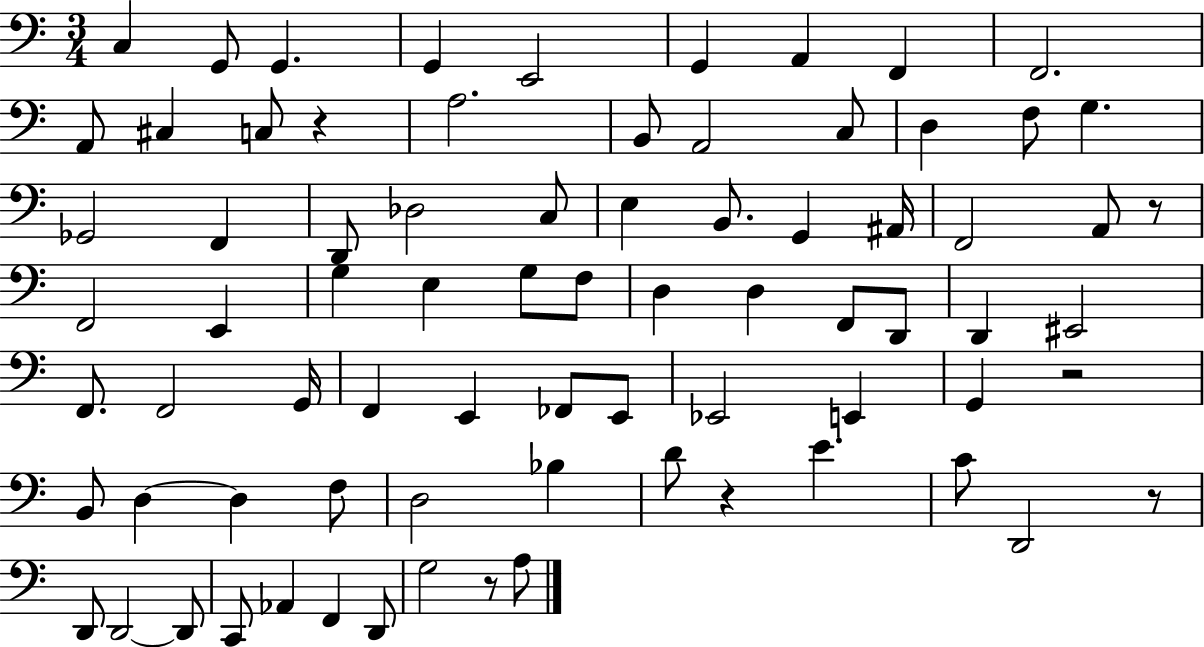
X:1
T:
M:3/4
L:1/8
K:C clef=bass
C,2 G,, G,,3 | G,,2 E,,4 | G,,2 A,,2 F,,2 | F,,6 |
A,, ^C,2 =C, z2 | A,6 | B,, A,,4 C, | D,2 F, G,3 |
_G,,4 F,,2 | D,, _D,4 C, | E,2 B,,3/2 G,,2 ^A,,/2 | F,,4 A,, z |
F,,4 E,,2 | G,2 E,2 G, F, | D,2 D,2 F,, D,, | D,,2 ^E,,4 |
F,,3/2 F,,4 G,,/2 | F,,2 E,,2 _F,, E,, | _E,,4 =E,,2 | G,,2 z4 |
B,, D,2- D,2 F, | D,4 _B,2 | D z2 E3 | C D,,4 z |
D,, D,,4- D,, | C,, _A,,2 F,,2 D,, | G,4 z A, |]